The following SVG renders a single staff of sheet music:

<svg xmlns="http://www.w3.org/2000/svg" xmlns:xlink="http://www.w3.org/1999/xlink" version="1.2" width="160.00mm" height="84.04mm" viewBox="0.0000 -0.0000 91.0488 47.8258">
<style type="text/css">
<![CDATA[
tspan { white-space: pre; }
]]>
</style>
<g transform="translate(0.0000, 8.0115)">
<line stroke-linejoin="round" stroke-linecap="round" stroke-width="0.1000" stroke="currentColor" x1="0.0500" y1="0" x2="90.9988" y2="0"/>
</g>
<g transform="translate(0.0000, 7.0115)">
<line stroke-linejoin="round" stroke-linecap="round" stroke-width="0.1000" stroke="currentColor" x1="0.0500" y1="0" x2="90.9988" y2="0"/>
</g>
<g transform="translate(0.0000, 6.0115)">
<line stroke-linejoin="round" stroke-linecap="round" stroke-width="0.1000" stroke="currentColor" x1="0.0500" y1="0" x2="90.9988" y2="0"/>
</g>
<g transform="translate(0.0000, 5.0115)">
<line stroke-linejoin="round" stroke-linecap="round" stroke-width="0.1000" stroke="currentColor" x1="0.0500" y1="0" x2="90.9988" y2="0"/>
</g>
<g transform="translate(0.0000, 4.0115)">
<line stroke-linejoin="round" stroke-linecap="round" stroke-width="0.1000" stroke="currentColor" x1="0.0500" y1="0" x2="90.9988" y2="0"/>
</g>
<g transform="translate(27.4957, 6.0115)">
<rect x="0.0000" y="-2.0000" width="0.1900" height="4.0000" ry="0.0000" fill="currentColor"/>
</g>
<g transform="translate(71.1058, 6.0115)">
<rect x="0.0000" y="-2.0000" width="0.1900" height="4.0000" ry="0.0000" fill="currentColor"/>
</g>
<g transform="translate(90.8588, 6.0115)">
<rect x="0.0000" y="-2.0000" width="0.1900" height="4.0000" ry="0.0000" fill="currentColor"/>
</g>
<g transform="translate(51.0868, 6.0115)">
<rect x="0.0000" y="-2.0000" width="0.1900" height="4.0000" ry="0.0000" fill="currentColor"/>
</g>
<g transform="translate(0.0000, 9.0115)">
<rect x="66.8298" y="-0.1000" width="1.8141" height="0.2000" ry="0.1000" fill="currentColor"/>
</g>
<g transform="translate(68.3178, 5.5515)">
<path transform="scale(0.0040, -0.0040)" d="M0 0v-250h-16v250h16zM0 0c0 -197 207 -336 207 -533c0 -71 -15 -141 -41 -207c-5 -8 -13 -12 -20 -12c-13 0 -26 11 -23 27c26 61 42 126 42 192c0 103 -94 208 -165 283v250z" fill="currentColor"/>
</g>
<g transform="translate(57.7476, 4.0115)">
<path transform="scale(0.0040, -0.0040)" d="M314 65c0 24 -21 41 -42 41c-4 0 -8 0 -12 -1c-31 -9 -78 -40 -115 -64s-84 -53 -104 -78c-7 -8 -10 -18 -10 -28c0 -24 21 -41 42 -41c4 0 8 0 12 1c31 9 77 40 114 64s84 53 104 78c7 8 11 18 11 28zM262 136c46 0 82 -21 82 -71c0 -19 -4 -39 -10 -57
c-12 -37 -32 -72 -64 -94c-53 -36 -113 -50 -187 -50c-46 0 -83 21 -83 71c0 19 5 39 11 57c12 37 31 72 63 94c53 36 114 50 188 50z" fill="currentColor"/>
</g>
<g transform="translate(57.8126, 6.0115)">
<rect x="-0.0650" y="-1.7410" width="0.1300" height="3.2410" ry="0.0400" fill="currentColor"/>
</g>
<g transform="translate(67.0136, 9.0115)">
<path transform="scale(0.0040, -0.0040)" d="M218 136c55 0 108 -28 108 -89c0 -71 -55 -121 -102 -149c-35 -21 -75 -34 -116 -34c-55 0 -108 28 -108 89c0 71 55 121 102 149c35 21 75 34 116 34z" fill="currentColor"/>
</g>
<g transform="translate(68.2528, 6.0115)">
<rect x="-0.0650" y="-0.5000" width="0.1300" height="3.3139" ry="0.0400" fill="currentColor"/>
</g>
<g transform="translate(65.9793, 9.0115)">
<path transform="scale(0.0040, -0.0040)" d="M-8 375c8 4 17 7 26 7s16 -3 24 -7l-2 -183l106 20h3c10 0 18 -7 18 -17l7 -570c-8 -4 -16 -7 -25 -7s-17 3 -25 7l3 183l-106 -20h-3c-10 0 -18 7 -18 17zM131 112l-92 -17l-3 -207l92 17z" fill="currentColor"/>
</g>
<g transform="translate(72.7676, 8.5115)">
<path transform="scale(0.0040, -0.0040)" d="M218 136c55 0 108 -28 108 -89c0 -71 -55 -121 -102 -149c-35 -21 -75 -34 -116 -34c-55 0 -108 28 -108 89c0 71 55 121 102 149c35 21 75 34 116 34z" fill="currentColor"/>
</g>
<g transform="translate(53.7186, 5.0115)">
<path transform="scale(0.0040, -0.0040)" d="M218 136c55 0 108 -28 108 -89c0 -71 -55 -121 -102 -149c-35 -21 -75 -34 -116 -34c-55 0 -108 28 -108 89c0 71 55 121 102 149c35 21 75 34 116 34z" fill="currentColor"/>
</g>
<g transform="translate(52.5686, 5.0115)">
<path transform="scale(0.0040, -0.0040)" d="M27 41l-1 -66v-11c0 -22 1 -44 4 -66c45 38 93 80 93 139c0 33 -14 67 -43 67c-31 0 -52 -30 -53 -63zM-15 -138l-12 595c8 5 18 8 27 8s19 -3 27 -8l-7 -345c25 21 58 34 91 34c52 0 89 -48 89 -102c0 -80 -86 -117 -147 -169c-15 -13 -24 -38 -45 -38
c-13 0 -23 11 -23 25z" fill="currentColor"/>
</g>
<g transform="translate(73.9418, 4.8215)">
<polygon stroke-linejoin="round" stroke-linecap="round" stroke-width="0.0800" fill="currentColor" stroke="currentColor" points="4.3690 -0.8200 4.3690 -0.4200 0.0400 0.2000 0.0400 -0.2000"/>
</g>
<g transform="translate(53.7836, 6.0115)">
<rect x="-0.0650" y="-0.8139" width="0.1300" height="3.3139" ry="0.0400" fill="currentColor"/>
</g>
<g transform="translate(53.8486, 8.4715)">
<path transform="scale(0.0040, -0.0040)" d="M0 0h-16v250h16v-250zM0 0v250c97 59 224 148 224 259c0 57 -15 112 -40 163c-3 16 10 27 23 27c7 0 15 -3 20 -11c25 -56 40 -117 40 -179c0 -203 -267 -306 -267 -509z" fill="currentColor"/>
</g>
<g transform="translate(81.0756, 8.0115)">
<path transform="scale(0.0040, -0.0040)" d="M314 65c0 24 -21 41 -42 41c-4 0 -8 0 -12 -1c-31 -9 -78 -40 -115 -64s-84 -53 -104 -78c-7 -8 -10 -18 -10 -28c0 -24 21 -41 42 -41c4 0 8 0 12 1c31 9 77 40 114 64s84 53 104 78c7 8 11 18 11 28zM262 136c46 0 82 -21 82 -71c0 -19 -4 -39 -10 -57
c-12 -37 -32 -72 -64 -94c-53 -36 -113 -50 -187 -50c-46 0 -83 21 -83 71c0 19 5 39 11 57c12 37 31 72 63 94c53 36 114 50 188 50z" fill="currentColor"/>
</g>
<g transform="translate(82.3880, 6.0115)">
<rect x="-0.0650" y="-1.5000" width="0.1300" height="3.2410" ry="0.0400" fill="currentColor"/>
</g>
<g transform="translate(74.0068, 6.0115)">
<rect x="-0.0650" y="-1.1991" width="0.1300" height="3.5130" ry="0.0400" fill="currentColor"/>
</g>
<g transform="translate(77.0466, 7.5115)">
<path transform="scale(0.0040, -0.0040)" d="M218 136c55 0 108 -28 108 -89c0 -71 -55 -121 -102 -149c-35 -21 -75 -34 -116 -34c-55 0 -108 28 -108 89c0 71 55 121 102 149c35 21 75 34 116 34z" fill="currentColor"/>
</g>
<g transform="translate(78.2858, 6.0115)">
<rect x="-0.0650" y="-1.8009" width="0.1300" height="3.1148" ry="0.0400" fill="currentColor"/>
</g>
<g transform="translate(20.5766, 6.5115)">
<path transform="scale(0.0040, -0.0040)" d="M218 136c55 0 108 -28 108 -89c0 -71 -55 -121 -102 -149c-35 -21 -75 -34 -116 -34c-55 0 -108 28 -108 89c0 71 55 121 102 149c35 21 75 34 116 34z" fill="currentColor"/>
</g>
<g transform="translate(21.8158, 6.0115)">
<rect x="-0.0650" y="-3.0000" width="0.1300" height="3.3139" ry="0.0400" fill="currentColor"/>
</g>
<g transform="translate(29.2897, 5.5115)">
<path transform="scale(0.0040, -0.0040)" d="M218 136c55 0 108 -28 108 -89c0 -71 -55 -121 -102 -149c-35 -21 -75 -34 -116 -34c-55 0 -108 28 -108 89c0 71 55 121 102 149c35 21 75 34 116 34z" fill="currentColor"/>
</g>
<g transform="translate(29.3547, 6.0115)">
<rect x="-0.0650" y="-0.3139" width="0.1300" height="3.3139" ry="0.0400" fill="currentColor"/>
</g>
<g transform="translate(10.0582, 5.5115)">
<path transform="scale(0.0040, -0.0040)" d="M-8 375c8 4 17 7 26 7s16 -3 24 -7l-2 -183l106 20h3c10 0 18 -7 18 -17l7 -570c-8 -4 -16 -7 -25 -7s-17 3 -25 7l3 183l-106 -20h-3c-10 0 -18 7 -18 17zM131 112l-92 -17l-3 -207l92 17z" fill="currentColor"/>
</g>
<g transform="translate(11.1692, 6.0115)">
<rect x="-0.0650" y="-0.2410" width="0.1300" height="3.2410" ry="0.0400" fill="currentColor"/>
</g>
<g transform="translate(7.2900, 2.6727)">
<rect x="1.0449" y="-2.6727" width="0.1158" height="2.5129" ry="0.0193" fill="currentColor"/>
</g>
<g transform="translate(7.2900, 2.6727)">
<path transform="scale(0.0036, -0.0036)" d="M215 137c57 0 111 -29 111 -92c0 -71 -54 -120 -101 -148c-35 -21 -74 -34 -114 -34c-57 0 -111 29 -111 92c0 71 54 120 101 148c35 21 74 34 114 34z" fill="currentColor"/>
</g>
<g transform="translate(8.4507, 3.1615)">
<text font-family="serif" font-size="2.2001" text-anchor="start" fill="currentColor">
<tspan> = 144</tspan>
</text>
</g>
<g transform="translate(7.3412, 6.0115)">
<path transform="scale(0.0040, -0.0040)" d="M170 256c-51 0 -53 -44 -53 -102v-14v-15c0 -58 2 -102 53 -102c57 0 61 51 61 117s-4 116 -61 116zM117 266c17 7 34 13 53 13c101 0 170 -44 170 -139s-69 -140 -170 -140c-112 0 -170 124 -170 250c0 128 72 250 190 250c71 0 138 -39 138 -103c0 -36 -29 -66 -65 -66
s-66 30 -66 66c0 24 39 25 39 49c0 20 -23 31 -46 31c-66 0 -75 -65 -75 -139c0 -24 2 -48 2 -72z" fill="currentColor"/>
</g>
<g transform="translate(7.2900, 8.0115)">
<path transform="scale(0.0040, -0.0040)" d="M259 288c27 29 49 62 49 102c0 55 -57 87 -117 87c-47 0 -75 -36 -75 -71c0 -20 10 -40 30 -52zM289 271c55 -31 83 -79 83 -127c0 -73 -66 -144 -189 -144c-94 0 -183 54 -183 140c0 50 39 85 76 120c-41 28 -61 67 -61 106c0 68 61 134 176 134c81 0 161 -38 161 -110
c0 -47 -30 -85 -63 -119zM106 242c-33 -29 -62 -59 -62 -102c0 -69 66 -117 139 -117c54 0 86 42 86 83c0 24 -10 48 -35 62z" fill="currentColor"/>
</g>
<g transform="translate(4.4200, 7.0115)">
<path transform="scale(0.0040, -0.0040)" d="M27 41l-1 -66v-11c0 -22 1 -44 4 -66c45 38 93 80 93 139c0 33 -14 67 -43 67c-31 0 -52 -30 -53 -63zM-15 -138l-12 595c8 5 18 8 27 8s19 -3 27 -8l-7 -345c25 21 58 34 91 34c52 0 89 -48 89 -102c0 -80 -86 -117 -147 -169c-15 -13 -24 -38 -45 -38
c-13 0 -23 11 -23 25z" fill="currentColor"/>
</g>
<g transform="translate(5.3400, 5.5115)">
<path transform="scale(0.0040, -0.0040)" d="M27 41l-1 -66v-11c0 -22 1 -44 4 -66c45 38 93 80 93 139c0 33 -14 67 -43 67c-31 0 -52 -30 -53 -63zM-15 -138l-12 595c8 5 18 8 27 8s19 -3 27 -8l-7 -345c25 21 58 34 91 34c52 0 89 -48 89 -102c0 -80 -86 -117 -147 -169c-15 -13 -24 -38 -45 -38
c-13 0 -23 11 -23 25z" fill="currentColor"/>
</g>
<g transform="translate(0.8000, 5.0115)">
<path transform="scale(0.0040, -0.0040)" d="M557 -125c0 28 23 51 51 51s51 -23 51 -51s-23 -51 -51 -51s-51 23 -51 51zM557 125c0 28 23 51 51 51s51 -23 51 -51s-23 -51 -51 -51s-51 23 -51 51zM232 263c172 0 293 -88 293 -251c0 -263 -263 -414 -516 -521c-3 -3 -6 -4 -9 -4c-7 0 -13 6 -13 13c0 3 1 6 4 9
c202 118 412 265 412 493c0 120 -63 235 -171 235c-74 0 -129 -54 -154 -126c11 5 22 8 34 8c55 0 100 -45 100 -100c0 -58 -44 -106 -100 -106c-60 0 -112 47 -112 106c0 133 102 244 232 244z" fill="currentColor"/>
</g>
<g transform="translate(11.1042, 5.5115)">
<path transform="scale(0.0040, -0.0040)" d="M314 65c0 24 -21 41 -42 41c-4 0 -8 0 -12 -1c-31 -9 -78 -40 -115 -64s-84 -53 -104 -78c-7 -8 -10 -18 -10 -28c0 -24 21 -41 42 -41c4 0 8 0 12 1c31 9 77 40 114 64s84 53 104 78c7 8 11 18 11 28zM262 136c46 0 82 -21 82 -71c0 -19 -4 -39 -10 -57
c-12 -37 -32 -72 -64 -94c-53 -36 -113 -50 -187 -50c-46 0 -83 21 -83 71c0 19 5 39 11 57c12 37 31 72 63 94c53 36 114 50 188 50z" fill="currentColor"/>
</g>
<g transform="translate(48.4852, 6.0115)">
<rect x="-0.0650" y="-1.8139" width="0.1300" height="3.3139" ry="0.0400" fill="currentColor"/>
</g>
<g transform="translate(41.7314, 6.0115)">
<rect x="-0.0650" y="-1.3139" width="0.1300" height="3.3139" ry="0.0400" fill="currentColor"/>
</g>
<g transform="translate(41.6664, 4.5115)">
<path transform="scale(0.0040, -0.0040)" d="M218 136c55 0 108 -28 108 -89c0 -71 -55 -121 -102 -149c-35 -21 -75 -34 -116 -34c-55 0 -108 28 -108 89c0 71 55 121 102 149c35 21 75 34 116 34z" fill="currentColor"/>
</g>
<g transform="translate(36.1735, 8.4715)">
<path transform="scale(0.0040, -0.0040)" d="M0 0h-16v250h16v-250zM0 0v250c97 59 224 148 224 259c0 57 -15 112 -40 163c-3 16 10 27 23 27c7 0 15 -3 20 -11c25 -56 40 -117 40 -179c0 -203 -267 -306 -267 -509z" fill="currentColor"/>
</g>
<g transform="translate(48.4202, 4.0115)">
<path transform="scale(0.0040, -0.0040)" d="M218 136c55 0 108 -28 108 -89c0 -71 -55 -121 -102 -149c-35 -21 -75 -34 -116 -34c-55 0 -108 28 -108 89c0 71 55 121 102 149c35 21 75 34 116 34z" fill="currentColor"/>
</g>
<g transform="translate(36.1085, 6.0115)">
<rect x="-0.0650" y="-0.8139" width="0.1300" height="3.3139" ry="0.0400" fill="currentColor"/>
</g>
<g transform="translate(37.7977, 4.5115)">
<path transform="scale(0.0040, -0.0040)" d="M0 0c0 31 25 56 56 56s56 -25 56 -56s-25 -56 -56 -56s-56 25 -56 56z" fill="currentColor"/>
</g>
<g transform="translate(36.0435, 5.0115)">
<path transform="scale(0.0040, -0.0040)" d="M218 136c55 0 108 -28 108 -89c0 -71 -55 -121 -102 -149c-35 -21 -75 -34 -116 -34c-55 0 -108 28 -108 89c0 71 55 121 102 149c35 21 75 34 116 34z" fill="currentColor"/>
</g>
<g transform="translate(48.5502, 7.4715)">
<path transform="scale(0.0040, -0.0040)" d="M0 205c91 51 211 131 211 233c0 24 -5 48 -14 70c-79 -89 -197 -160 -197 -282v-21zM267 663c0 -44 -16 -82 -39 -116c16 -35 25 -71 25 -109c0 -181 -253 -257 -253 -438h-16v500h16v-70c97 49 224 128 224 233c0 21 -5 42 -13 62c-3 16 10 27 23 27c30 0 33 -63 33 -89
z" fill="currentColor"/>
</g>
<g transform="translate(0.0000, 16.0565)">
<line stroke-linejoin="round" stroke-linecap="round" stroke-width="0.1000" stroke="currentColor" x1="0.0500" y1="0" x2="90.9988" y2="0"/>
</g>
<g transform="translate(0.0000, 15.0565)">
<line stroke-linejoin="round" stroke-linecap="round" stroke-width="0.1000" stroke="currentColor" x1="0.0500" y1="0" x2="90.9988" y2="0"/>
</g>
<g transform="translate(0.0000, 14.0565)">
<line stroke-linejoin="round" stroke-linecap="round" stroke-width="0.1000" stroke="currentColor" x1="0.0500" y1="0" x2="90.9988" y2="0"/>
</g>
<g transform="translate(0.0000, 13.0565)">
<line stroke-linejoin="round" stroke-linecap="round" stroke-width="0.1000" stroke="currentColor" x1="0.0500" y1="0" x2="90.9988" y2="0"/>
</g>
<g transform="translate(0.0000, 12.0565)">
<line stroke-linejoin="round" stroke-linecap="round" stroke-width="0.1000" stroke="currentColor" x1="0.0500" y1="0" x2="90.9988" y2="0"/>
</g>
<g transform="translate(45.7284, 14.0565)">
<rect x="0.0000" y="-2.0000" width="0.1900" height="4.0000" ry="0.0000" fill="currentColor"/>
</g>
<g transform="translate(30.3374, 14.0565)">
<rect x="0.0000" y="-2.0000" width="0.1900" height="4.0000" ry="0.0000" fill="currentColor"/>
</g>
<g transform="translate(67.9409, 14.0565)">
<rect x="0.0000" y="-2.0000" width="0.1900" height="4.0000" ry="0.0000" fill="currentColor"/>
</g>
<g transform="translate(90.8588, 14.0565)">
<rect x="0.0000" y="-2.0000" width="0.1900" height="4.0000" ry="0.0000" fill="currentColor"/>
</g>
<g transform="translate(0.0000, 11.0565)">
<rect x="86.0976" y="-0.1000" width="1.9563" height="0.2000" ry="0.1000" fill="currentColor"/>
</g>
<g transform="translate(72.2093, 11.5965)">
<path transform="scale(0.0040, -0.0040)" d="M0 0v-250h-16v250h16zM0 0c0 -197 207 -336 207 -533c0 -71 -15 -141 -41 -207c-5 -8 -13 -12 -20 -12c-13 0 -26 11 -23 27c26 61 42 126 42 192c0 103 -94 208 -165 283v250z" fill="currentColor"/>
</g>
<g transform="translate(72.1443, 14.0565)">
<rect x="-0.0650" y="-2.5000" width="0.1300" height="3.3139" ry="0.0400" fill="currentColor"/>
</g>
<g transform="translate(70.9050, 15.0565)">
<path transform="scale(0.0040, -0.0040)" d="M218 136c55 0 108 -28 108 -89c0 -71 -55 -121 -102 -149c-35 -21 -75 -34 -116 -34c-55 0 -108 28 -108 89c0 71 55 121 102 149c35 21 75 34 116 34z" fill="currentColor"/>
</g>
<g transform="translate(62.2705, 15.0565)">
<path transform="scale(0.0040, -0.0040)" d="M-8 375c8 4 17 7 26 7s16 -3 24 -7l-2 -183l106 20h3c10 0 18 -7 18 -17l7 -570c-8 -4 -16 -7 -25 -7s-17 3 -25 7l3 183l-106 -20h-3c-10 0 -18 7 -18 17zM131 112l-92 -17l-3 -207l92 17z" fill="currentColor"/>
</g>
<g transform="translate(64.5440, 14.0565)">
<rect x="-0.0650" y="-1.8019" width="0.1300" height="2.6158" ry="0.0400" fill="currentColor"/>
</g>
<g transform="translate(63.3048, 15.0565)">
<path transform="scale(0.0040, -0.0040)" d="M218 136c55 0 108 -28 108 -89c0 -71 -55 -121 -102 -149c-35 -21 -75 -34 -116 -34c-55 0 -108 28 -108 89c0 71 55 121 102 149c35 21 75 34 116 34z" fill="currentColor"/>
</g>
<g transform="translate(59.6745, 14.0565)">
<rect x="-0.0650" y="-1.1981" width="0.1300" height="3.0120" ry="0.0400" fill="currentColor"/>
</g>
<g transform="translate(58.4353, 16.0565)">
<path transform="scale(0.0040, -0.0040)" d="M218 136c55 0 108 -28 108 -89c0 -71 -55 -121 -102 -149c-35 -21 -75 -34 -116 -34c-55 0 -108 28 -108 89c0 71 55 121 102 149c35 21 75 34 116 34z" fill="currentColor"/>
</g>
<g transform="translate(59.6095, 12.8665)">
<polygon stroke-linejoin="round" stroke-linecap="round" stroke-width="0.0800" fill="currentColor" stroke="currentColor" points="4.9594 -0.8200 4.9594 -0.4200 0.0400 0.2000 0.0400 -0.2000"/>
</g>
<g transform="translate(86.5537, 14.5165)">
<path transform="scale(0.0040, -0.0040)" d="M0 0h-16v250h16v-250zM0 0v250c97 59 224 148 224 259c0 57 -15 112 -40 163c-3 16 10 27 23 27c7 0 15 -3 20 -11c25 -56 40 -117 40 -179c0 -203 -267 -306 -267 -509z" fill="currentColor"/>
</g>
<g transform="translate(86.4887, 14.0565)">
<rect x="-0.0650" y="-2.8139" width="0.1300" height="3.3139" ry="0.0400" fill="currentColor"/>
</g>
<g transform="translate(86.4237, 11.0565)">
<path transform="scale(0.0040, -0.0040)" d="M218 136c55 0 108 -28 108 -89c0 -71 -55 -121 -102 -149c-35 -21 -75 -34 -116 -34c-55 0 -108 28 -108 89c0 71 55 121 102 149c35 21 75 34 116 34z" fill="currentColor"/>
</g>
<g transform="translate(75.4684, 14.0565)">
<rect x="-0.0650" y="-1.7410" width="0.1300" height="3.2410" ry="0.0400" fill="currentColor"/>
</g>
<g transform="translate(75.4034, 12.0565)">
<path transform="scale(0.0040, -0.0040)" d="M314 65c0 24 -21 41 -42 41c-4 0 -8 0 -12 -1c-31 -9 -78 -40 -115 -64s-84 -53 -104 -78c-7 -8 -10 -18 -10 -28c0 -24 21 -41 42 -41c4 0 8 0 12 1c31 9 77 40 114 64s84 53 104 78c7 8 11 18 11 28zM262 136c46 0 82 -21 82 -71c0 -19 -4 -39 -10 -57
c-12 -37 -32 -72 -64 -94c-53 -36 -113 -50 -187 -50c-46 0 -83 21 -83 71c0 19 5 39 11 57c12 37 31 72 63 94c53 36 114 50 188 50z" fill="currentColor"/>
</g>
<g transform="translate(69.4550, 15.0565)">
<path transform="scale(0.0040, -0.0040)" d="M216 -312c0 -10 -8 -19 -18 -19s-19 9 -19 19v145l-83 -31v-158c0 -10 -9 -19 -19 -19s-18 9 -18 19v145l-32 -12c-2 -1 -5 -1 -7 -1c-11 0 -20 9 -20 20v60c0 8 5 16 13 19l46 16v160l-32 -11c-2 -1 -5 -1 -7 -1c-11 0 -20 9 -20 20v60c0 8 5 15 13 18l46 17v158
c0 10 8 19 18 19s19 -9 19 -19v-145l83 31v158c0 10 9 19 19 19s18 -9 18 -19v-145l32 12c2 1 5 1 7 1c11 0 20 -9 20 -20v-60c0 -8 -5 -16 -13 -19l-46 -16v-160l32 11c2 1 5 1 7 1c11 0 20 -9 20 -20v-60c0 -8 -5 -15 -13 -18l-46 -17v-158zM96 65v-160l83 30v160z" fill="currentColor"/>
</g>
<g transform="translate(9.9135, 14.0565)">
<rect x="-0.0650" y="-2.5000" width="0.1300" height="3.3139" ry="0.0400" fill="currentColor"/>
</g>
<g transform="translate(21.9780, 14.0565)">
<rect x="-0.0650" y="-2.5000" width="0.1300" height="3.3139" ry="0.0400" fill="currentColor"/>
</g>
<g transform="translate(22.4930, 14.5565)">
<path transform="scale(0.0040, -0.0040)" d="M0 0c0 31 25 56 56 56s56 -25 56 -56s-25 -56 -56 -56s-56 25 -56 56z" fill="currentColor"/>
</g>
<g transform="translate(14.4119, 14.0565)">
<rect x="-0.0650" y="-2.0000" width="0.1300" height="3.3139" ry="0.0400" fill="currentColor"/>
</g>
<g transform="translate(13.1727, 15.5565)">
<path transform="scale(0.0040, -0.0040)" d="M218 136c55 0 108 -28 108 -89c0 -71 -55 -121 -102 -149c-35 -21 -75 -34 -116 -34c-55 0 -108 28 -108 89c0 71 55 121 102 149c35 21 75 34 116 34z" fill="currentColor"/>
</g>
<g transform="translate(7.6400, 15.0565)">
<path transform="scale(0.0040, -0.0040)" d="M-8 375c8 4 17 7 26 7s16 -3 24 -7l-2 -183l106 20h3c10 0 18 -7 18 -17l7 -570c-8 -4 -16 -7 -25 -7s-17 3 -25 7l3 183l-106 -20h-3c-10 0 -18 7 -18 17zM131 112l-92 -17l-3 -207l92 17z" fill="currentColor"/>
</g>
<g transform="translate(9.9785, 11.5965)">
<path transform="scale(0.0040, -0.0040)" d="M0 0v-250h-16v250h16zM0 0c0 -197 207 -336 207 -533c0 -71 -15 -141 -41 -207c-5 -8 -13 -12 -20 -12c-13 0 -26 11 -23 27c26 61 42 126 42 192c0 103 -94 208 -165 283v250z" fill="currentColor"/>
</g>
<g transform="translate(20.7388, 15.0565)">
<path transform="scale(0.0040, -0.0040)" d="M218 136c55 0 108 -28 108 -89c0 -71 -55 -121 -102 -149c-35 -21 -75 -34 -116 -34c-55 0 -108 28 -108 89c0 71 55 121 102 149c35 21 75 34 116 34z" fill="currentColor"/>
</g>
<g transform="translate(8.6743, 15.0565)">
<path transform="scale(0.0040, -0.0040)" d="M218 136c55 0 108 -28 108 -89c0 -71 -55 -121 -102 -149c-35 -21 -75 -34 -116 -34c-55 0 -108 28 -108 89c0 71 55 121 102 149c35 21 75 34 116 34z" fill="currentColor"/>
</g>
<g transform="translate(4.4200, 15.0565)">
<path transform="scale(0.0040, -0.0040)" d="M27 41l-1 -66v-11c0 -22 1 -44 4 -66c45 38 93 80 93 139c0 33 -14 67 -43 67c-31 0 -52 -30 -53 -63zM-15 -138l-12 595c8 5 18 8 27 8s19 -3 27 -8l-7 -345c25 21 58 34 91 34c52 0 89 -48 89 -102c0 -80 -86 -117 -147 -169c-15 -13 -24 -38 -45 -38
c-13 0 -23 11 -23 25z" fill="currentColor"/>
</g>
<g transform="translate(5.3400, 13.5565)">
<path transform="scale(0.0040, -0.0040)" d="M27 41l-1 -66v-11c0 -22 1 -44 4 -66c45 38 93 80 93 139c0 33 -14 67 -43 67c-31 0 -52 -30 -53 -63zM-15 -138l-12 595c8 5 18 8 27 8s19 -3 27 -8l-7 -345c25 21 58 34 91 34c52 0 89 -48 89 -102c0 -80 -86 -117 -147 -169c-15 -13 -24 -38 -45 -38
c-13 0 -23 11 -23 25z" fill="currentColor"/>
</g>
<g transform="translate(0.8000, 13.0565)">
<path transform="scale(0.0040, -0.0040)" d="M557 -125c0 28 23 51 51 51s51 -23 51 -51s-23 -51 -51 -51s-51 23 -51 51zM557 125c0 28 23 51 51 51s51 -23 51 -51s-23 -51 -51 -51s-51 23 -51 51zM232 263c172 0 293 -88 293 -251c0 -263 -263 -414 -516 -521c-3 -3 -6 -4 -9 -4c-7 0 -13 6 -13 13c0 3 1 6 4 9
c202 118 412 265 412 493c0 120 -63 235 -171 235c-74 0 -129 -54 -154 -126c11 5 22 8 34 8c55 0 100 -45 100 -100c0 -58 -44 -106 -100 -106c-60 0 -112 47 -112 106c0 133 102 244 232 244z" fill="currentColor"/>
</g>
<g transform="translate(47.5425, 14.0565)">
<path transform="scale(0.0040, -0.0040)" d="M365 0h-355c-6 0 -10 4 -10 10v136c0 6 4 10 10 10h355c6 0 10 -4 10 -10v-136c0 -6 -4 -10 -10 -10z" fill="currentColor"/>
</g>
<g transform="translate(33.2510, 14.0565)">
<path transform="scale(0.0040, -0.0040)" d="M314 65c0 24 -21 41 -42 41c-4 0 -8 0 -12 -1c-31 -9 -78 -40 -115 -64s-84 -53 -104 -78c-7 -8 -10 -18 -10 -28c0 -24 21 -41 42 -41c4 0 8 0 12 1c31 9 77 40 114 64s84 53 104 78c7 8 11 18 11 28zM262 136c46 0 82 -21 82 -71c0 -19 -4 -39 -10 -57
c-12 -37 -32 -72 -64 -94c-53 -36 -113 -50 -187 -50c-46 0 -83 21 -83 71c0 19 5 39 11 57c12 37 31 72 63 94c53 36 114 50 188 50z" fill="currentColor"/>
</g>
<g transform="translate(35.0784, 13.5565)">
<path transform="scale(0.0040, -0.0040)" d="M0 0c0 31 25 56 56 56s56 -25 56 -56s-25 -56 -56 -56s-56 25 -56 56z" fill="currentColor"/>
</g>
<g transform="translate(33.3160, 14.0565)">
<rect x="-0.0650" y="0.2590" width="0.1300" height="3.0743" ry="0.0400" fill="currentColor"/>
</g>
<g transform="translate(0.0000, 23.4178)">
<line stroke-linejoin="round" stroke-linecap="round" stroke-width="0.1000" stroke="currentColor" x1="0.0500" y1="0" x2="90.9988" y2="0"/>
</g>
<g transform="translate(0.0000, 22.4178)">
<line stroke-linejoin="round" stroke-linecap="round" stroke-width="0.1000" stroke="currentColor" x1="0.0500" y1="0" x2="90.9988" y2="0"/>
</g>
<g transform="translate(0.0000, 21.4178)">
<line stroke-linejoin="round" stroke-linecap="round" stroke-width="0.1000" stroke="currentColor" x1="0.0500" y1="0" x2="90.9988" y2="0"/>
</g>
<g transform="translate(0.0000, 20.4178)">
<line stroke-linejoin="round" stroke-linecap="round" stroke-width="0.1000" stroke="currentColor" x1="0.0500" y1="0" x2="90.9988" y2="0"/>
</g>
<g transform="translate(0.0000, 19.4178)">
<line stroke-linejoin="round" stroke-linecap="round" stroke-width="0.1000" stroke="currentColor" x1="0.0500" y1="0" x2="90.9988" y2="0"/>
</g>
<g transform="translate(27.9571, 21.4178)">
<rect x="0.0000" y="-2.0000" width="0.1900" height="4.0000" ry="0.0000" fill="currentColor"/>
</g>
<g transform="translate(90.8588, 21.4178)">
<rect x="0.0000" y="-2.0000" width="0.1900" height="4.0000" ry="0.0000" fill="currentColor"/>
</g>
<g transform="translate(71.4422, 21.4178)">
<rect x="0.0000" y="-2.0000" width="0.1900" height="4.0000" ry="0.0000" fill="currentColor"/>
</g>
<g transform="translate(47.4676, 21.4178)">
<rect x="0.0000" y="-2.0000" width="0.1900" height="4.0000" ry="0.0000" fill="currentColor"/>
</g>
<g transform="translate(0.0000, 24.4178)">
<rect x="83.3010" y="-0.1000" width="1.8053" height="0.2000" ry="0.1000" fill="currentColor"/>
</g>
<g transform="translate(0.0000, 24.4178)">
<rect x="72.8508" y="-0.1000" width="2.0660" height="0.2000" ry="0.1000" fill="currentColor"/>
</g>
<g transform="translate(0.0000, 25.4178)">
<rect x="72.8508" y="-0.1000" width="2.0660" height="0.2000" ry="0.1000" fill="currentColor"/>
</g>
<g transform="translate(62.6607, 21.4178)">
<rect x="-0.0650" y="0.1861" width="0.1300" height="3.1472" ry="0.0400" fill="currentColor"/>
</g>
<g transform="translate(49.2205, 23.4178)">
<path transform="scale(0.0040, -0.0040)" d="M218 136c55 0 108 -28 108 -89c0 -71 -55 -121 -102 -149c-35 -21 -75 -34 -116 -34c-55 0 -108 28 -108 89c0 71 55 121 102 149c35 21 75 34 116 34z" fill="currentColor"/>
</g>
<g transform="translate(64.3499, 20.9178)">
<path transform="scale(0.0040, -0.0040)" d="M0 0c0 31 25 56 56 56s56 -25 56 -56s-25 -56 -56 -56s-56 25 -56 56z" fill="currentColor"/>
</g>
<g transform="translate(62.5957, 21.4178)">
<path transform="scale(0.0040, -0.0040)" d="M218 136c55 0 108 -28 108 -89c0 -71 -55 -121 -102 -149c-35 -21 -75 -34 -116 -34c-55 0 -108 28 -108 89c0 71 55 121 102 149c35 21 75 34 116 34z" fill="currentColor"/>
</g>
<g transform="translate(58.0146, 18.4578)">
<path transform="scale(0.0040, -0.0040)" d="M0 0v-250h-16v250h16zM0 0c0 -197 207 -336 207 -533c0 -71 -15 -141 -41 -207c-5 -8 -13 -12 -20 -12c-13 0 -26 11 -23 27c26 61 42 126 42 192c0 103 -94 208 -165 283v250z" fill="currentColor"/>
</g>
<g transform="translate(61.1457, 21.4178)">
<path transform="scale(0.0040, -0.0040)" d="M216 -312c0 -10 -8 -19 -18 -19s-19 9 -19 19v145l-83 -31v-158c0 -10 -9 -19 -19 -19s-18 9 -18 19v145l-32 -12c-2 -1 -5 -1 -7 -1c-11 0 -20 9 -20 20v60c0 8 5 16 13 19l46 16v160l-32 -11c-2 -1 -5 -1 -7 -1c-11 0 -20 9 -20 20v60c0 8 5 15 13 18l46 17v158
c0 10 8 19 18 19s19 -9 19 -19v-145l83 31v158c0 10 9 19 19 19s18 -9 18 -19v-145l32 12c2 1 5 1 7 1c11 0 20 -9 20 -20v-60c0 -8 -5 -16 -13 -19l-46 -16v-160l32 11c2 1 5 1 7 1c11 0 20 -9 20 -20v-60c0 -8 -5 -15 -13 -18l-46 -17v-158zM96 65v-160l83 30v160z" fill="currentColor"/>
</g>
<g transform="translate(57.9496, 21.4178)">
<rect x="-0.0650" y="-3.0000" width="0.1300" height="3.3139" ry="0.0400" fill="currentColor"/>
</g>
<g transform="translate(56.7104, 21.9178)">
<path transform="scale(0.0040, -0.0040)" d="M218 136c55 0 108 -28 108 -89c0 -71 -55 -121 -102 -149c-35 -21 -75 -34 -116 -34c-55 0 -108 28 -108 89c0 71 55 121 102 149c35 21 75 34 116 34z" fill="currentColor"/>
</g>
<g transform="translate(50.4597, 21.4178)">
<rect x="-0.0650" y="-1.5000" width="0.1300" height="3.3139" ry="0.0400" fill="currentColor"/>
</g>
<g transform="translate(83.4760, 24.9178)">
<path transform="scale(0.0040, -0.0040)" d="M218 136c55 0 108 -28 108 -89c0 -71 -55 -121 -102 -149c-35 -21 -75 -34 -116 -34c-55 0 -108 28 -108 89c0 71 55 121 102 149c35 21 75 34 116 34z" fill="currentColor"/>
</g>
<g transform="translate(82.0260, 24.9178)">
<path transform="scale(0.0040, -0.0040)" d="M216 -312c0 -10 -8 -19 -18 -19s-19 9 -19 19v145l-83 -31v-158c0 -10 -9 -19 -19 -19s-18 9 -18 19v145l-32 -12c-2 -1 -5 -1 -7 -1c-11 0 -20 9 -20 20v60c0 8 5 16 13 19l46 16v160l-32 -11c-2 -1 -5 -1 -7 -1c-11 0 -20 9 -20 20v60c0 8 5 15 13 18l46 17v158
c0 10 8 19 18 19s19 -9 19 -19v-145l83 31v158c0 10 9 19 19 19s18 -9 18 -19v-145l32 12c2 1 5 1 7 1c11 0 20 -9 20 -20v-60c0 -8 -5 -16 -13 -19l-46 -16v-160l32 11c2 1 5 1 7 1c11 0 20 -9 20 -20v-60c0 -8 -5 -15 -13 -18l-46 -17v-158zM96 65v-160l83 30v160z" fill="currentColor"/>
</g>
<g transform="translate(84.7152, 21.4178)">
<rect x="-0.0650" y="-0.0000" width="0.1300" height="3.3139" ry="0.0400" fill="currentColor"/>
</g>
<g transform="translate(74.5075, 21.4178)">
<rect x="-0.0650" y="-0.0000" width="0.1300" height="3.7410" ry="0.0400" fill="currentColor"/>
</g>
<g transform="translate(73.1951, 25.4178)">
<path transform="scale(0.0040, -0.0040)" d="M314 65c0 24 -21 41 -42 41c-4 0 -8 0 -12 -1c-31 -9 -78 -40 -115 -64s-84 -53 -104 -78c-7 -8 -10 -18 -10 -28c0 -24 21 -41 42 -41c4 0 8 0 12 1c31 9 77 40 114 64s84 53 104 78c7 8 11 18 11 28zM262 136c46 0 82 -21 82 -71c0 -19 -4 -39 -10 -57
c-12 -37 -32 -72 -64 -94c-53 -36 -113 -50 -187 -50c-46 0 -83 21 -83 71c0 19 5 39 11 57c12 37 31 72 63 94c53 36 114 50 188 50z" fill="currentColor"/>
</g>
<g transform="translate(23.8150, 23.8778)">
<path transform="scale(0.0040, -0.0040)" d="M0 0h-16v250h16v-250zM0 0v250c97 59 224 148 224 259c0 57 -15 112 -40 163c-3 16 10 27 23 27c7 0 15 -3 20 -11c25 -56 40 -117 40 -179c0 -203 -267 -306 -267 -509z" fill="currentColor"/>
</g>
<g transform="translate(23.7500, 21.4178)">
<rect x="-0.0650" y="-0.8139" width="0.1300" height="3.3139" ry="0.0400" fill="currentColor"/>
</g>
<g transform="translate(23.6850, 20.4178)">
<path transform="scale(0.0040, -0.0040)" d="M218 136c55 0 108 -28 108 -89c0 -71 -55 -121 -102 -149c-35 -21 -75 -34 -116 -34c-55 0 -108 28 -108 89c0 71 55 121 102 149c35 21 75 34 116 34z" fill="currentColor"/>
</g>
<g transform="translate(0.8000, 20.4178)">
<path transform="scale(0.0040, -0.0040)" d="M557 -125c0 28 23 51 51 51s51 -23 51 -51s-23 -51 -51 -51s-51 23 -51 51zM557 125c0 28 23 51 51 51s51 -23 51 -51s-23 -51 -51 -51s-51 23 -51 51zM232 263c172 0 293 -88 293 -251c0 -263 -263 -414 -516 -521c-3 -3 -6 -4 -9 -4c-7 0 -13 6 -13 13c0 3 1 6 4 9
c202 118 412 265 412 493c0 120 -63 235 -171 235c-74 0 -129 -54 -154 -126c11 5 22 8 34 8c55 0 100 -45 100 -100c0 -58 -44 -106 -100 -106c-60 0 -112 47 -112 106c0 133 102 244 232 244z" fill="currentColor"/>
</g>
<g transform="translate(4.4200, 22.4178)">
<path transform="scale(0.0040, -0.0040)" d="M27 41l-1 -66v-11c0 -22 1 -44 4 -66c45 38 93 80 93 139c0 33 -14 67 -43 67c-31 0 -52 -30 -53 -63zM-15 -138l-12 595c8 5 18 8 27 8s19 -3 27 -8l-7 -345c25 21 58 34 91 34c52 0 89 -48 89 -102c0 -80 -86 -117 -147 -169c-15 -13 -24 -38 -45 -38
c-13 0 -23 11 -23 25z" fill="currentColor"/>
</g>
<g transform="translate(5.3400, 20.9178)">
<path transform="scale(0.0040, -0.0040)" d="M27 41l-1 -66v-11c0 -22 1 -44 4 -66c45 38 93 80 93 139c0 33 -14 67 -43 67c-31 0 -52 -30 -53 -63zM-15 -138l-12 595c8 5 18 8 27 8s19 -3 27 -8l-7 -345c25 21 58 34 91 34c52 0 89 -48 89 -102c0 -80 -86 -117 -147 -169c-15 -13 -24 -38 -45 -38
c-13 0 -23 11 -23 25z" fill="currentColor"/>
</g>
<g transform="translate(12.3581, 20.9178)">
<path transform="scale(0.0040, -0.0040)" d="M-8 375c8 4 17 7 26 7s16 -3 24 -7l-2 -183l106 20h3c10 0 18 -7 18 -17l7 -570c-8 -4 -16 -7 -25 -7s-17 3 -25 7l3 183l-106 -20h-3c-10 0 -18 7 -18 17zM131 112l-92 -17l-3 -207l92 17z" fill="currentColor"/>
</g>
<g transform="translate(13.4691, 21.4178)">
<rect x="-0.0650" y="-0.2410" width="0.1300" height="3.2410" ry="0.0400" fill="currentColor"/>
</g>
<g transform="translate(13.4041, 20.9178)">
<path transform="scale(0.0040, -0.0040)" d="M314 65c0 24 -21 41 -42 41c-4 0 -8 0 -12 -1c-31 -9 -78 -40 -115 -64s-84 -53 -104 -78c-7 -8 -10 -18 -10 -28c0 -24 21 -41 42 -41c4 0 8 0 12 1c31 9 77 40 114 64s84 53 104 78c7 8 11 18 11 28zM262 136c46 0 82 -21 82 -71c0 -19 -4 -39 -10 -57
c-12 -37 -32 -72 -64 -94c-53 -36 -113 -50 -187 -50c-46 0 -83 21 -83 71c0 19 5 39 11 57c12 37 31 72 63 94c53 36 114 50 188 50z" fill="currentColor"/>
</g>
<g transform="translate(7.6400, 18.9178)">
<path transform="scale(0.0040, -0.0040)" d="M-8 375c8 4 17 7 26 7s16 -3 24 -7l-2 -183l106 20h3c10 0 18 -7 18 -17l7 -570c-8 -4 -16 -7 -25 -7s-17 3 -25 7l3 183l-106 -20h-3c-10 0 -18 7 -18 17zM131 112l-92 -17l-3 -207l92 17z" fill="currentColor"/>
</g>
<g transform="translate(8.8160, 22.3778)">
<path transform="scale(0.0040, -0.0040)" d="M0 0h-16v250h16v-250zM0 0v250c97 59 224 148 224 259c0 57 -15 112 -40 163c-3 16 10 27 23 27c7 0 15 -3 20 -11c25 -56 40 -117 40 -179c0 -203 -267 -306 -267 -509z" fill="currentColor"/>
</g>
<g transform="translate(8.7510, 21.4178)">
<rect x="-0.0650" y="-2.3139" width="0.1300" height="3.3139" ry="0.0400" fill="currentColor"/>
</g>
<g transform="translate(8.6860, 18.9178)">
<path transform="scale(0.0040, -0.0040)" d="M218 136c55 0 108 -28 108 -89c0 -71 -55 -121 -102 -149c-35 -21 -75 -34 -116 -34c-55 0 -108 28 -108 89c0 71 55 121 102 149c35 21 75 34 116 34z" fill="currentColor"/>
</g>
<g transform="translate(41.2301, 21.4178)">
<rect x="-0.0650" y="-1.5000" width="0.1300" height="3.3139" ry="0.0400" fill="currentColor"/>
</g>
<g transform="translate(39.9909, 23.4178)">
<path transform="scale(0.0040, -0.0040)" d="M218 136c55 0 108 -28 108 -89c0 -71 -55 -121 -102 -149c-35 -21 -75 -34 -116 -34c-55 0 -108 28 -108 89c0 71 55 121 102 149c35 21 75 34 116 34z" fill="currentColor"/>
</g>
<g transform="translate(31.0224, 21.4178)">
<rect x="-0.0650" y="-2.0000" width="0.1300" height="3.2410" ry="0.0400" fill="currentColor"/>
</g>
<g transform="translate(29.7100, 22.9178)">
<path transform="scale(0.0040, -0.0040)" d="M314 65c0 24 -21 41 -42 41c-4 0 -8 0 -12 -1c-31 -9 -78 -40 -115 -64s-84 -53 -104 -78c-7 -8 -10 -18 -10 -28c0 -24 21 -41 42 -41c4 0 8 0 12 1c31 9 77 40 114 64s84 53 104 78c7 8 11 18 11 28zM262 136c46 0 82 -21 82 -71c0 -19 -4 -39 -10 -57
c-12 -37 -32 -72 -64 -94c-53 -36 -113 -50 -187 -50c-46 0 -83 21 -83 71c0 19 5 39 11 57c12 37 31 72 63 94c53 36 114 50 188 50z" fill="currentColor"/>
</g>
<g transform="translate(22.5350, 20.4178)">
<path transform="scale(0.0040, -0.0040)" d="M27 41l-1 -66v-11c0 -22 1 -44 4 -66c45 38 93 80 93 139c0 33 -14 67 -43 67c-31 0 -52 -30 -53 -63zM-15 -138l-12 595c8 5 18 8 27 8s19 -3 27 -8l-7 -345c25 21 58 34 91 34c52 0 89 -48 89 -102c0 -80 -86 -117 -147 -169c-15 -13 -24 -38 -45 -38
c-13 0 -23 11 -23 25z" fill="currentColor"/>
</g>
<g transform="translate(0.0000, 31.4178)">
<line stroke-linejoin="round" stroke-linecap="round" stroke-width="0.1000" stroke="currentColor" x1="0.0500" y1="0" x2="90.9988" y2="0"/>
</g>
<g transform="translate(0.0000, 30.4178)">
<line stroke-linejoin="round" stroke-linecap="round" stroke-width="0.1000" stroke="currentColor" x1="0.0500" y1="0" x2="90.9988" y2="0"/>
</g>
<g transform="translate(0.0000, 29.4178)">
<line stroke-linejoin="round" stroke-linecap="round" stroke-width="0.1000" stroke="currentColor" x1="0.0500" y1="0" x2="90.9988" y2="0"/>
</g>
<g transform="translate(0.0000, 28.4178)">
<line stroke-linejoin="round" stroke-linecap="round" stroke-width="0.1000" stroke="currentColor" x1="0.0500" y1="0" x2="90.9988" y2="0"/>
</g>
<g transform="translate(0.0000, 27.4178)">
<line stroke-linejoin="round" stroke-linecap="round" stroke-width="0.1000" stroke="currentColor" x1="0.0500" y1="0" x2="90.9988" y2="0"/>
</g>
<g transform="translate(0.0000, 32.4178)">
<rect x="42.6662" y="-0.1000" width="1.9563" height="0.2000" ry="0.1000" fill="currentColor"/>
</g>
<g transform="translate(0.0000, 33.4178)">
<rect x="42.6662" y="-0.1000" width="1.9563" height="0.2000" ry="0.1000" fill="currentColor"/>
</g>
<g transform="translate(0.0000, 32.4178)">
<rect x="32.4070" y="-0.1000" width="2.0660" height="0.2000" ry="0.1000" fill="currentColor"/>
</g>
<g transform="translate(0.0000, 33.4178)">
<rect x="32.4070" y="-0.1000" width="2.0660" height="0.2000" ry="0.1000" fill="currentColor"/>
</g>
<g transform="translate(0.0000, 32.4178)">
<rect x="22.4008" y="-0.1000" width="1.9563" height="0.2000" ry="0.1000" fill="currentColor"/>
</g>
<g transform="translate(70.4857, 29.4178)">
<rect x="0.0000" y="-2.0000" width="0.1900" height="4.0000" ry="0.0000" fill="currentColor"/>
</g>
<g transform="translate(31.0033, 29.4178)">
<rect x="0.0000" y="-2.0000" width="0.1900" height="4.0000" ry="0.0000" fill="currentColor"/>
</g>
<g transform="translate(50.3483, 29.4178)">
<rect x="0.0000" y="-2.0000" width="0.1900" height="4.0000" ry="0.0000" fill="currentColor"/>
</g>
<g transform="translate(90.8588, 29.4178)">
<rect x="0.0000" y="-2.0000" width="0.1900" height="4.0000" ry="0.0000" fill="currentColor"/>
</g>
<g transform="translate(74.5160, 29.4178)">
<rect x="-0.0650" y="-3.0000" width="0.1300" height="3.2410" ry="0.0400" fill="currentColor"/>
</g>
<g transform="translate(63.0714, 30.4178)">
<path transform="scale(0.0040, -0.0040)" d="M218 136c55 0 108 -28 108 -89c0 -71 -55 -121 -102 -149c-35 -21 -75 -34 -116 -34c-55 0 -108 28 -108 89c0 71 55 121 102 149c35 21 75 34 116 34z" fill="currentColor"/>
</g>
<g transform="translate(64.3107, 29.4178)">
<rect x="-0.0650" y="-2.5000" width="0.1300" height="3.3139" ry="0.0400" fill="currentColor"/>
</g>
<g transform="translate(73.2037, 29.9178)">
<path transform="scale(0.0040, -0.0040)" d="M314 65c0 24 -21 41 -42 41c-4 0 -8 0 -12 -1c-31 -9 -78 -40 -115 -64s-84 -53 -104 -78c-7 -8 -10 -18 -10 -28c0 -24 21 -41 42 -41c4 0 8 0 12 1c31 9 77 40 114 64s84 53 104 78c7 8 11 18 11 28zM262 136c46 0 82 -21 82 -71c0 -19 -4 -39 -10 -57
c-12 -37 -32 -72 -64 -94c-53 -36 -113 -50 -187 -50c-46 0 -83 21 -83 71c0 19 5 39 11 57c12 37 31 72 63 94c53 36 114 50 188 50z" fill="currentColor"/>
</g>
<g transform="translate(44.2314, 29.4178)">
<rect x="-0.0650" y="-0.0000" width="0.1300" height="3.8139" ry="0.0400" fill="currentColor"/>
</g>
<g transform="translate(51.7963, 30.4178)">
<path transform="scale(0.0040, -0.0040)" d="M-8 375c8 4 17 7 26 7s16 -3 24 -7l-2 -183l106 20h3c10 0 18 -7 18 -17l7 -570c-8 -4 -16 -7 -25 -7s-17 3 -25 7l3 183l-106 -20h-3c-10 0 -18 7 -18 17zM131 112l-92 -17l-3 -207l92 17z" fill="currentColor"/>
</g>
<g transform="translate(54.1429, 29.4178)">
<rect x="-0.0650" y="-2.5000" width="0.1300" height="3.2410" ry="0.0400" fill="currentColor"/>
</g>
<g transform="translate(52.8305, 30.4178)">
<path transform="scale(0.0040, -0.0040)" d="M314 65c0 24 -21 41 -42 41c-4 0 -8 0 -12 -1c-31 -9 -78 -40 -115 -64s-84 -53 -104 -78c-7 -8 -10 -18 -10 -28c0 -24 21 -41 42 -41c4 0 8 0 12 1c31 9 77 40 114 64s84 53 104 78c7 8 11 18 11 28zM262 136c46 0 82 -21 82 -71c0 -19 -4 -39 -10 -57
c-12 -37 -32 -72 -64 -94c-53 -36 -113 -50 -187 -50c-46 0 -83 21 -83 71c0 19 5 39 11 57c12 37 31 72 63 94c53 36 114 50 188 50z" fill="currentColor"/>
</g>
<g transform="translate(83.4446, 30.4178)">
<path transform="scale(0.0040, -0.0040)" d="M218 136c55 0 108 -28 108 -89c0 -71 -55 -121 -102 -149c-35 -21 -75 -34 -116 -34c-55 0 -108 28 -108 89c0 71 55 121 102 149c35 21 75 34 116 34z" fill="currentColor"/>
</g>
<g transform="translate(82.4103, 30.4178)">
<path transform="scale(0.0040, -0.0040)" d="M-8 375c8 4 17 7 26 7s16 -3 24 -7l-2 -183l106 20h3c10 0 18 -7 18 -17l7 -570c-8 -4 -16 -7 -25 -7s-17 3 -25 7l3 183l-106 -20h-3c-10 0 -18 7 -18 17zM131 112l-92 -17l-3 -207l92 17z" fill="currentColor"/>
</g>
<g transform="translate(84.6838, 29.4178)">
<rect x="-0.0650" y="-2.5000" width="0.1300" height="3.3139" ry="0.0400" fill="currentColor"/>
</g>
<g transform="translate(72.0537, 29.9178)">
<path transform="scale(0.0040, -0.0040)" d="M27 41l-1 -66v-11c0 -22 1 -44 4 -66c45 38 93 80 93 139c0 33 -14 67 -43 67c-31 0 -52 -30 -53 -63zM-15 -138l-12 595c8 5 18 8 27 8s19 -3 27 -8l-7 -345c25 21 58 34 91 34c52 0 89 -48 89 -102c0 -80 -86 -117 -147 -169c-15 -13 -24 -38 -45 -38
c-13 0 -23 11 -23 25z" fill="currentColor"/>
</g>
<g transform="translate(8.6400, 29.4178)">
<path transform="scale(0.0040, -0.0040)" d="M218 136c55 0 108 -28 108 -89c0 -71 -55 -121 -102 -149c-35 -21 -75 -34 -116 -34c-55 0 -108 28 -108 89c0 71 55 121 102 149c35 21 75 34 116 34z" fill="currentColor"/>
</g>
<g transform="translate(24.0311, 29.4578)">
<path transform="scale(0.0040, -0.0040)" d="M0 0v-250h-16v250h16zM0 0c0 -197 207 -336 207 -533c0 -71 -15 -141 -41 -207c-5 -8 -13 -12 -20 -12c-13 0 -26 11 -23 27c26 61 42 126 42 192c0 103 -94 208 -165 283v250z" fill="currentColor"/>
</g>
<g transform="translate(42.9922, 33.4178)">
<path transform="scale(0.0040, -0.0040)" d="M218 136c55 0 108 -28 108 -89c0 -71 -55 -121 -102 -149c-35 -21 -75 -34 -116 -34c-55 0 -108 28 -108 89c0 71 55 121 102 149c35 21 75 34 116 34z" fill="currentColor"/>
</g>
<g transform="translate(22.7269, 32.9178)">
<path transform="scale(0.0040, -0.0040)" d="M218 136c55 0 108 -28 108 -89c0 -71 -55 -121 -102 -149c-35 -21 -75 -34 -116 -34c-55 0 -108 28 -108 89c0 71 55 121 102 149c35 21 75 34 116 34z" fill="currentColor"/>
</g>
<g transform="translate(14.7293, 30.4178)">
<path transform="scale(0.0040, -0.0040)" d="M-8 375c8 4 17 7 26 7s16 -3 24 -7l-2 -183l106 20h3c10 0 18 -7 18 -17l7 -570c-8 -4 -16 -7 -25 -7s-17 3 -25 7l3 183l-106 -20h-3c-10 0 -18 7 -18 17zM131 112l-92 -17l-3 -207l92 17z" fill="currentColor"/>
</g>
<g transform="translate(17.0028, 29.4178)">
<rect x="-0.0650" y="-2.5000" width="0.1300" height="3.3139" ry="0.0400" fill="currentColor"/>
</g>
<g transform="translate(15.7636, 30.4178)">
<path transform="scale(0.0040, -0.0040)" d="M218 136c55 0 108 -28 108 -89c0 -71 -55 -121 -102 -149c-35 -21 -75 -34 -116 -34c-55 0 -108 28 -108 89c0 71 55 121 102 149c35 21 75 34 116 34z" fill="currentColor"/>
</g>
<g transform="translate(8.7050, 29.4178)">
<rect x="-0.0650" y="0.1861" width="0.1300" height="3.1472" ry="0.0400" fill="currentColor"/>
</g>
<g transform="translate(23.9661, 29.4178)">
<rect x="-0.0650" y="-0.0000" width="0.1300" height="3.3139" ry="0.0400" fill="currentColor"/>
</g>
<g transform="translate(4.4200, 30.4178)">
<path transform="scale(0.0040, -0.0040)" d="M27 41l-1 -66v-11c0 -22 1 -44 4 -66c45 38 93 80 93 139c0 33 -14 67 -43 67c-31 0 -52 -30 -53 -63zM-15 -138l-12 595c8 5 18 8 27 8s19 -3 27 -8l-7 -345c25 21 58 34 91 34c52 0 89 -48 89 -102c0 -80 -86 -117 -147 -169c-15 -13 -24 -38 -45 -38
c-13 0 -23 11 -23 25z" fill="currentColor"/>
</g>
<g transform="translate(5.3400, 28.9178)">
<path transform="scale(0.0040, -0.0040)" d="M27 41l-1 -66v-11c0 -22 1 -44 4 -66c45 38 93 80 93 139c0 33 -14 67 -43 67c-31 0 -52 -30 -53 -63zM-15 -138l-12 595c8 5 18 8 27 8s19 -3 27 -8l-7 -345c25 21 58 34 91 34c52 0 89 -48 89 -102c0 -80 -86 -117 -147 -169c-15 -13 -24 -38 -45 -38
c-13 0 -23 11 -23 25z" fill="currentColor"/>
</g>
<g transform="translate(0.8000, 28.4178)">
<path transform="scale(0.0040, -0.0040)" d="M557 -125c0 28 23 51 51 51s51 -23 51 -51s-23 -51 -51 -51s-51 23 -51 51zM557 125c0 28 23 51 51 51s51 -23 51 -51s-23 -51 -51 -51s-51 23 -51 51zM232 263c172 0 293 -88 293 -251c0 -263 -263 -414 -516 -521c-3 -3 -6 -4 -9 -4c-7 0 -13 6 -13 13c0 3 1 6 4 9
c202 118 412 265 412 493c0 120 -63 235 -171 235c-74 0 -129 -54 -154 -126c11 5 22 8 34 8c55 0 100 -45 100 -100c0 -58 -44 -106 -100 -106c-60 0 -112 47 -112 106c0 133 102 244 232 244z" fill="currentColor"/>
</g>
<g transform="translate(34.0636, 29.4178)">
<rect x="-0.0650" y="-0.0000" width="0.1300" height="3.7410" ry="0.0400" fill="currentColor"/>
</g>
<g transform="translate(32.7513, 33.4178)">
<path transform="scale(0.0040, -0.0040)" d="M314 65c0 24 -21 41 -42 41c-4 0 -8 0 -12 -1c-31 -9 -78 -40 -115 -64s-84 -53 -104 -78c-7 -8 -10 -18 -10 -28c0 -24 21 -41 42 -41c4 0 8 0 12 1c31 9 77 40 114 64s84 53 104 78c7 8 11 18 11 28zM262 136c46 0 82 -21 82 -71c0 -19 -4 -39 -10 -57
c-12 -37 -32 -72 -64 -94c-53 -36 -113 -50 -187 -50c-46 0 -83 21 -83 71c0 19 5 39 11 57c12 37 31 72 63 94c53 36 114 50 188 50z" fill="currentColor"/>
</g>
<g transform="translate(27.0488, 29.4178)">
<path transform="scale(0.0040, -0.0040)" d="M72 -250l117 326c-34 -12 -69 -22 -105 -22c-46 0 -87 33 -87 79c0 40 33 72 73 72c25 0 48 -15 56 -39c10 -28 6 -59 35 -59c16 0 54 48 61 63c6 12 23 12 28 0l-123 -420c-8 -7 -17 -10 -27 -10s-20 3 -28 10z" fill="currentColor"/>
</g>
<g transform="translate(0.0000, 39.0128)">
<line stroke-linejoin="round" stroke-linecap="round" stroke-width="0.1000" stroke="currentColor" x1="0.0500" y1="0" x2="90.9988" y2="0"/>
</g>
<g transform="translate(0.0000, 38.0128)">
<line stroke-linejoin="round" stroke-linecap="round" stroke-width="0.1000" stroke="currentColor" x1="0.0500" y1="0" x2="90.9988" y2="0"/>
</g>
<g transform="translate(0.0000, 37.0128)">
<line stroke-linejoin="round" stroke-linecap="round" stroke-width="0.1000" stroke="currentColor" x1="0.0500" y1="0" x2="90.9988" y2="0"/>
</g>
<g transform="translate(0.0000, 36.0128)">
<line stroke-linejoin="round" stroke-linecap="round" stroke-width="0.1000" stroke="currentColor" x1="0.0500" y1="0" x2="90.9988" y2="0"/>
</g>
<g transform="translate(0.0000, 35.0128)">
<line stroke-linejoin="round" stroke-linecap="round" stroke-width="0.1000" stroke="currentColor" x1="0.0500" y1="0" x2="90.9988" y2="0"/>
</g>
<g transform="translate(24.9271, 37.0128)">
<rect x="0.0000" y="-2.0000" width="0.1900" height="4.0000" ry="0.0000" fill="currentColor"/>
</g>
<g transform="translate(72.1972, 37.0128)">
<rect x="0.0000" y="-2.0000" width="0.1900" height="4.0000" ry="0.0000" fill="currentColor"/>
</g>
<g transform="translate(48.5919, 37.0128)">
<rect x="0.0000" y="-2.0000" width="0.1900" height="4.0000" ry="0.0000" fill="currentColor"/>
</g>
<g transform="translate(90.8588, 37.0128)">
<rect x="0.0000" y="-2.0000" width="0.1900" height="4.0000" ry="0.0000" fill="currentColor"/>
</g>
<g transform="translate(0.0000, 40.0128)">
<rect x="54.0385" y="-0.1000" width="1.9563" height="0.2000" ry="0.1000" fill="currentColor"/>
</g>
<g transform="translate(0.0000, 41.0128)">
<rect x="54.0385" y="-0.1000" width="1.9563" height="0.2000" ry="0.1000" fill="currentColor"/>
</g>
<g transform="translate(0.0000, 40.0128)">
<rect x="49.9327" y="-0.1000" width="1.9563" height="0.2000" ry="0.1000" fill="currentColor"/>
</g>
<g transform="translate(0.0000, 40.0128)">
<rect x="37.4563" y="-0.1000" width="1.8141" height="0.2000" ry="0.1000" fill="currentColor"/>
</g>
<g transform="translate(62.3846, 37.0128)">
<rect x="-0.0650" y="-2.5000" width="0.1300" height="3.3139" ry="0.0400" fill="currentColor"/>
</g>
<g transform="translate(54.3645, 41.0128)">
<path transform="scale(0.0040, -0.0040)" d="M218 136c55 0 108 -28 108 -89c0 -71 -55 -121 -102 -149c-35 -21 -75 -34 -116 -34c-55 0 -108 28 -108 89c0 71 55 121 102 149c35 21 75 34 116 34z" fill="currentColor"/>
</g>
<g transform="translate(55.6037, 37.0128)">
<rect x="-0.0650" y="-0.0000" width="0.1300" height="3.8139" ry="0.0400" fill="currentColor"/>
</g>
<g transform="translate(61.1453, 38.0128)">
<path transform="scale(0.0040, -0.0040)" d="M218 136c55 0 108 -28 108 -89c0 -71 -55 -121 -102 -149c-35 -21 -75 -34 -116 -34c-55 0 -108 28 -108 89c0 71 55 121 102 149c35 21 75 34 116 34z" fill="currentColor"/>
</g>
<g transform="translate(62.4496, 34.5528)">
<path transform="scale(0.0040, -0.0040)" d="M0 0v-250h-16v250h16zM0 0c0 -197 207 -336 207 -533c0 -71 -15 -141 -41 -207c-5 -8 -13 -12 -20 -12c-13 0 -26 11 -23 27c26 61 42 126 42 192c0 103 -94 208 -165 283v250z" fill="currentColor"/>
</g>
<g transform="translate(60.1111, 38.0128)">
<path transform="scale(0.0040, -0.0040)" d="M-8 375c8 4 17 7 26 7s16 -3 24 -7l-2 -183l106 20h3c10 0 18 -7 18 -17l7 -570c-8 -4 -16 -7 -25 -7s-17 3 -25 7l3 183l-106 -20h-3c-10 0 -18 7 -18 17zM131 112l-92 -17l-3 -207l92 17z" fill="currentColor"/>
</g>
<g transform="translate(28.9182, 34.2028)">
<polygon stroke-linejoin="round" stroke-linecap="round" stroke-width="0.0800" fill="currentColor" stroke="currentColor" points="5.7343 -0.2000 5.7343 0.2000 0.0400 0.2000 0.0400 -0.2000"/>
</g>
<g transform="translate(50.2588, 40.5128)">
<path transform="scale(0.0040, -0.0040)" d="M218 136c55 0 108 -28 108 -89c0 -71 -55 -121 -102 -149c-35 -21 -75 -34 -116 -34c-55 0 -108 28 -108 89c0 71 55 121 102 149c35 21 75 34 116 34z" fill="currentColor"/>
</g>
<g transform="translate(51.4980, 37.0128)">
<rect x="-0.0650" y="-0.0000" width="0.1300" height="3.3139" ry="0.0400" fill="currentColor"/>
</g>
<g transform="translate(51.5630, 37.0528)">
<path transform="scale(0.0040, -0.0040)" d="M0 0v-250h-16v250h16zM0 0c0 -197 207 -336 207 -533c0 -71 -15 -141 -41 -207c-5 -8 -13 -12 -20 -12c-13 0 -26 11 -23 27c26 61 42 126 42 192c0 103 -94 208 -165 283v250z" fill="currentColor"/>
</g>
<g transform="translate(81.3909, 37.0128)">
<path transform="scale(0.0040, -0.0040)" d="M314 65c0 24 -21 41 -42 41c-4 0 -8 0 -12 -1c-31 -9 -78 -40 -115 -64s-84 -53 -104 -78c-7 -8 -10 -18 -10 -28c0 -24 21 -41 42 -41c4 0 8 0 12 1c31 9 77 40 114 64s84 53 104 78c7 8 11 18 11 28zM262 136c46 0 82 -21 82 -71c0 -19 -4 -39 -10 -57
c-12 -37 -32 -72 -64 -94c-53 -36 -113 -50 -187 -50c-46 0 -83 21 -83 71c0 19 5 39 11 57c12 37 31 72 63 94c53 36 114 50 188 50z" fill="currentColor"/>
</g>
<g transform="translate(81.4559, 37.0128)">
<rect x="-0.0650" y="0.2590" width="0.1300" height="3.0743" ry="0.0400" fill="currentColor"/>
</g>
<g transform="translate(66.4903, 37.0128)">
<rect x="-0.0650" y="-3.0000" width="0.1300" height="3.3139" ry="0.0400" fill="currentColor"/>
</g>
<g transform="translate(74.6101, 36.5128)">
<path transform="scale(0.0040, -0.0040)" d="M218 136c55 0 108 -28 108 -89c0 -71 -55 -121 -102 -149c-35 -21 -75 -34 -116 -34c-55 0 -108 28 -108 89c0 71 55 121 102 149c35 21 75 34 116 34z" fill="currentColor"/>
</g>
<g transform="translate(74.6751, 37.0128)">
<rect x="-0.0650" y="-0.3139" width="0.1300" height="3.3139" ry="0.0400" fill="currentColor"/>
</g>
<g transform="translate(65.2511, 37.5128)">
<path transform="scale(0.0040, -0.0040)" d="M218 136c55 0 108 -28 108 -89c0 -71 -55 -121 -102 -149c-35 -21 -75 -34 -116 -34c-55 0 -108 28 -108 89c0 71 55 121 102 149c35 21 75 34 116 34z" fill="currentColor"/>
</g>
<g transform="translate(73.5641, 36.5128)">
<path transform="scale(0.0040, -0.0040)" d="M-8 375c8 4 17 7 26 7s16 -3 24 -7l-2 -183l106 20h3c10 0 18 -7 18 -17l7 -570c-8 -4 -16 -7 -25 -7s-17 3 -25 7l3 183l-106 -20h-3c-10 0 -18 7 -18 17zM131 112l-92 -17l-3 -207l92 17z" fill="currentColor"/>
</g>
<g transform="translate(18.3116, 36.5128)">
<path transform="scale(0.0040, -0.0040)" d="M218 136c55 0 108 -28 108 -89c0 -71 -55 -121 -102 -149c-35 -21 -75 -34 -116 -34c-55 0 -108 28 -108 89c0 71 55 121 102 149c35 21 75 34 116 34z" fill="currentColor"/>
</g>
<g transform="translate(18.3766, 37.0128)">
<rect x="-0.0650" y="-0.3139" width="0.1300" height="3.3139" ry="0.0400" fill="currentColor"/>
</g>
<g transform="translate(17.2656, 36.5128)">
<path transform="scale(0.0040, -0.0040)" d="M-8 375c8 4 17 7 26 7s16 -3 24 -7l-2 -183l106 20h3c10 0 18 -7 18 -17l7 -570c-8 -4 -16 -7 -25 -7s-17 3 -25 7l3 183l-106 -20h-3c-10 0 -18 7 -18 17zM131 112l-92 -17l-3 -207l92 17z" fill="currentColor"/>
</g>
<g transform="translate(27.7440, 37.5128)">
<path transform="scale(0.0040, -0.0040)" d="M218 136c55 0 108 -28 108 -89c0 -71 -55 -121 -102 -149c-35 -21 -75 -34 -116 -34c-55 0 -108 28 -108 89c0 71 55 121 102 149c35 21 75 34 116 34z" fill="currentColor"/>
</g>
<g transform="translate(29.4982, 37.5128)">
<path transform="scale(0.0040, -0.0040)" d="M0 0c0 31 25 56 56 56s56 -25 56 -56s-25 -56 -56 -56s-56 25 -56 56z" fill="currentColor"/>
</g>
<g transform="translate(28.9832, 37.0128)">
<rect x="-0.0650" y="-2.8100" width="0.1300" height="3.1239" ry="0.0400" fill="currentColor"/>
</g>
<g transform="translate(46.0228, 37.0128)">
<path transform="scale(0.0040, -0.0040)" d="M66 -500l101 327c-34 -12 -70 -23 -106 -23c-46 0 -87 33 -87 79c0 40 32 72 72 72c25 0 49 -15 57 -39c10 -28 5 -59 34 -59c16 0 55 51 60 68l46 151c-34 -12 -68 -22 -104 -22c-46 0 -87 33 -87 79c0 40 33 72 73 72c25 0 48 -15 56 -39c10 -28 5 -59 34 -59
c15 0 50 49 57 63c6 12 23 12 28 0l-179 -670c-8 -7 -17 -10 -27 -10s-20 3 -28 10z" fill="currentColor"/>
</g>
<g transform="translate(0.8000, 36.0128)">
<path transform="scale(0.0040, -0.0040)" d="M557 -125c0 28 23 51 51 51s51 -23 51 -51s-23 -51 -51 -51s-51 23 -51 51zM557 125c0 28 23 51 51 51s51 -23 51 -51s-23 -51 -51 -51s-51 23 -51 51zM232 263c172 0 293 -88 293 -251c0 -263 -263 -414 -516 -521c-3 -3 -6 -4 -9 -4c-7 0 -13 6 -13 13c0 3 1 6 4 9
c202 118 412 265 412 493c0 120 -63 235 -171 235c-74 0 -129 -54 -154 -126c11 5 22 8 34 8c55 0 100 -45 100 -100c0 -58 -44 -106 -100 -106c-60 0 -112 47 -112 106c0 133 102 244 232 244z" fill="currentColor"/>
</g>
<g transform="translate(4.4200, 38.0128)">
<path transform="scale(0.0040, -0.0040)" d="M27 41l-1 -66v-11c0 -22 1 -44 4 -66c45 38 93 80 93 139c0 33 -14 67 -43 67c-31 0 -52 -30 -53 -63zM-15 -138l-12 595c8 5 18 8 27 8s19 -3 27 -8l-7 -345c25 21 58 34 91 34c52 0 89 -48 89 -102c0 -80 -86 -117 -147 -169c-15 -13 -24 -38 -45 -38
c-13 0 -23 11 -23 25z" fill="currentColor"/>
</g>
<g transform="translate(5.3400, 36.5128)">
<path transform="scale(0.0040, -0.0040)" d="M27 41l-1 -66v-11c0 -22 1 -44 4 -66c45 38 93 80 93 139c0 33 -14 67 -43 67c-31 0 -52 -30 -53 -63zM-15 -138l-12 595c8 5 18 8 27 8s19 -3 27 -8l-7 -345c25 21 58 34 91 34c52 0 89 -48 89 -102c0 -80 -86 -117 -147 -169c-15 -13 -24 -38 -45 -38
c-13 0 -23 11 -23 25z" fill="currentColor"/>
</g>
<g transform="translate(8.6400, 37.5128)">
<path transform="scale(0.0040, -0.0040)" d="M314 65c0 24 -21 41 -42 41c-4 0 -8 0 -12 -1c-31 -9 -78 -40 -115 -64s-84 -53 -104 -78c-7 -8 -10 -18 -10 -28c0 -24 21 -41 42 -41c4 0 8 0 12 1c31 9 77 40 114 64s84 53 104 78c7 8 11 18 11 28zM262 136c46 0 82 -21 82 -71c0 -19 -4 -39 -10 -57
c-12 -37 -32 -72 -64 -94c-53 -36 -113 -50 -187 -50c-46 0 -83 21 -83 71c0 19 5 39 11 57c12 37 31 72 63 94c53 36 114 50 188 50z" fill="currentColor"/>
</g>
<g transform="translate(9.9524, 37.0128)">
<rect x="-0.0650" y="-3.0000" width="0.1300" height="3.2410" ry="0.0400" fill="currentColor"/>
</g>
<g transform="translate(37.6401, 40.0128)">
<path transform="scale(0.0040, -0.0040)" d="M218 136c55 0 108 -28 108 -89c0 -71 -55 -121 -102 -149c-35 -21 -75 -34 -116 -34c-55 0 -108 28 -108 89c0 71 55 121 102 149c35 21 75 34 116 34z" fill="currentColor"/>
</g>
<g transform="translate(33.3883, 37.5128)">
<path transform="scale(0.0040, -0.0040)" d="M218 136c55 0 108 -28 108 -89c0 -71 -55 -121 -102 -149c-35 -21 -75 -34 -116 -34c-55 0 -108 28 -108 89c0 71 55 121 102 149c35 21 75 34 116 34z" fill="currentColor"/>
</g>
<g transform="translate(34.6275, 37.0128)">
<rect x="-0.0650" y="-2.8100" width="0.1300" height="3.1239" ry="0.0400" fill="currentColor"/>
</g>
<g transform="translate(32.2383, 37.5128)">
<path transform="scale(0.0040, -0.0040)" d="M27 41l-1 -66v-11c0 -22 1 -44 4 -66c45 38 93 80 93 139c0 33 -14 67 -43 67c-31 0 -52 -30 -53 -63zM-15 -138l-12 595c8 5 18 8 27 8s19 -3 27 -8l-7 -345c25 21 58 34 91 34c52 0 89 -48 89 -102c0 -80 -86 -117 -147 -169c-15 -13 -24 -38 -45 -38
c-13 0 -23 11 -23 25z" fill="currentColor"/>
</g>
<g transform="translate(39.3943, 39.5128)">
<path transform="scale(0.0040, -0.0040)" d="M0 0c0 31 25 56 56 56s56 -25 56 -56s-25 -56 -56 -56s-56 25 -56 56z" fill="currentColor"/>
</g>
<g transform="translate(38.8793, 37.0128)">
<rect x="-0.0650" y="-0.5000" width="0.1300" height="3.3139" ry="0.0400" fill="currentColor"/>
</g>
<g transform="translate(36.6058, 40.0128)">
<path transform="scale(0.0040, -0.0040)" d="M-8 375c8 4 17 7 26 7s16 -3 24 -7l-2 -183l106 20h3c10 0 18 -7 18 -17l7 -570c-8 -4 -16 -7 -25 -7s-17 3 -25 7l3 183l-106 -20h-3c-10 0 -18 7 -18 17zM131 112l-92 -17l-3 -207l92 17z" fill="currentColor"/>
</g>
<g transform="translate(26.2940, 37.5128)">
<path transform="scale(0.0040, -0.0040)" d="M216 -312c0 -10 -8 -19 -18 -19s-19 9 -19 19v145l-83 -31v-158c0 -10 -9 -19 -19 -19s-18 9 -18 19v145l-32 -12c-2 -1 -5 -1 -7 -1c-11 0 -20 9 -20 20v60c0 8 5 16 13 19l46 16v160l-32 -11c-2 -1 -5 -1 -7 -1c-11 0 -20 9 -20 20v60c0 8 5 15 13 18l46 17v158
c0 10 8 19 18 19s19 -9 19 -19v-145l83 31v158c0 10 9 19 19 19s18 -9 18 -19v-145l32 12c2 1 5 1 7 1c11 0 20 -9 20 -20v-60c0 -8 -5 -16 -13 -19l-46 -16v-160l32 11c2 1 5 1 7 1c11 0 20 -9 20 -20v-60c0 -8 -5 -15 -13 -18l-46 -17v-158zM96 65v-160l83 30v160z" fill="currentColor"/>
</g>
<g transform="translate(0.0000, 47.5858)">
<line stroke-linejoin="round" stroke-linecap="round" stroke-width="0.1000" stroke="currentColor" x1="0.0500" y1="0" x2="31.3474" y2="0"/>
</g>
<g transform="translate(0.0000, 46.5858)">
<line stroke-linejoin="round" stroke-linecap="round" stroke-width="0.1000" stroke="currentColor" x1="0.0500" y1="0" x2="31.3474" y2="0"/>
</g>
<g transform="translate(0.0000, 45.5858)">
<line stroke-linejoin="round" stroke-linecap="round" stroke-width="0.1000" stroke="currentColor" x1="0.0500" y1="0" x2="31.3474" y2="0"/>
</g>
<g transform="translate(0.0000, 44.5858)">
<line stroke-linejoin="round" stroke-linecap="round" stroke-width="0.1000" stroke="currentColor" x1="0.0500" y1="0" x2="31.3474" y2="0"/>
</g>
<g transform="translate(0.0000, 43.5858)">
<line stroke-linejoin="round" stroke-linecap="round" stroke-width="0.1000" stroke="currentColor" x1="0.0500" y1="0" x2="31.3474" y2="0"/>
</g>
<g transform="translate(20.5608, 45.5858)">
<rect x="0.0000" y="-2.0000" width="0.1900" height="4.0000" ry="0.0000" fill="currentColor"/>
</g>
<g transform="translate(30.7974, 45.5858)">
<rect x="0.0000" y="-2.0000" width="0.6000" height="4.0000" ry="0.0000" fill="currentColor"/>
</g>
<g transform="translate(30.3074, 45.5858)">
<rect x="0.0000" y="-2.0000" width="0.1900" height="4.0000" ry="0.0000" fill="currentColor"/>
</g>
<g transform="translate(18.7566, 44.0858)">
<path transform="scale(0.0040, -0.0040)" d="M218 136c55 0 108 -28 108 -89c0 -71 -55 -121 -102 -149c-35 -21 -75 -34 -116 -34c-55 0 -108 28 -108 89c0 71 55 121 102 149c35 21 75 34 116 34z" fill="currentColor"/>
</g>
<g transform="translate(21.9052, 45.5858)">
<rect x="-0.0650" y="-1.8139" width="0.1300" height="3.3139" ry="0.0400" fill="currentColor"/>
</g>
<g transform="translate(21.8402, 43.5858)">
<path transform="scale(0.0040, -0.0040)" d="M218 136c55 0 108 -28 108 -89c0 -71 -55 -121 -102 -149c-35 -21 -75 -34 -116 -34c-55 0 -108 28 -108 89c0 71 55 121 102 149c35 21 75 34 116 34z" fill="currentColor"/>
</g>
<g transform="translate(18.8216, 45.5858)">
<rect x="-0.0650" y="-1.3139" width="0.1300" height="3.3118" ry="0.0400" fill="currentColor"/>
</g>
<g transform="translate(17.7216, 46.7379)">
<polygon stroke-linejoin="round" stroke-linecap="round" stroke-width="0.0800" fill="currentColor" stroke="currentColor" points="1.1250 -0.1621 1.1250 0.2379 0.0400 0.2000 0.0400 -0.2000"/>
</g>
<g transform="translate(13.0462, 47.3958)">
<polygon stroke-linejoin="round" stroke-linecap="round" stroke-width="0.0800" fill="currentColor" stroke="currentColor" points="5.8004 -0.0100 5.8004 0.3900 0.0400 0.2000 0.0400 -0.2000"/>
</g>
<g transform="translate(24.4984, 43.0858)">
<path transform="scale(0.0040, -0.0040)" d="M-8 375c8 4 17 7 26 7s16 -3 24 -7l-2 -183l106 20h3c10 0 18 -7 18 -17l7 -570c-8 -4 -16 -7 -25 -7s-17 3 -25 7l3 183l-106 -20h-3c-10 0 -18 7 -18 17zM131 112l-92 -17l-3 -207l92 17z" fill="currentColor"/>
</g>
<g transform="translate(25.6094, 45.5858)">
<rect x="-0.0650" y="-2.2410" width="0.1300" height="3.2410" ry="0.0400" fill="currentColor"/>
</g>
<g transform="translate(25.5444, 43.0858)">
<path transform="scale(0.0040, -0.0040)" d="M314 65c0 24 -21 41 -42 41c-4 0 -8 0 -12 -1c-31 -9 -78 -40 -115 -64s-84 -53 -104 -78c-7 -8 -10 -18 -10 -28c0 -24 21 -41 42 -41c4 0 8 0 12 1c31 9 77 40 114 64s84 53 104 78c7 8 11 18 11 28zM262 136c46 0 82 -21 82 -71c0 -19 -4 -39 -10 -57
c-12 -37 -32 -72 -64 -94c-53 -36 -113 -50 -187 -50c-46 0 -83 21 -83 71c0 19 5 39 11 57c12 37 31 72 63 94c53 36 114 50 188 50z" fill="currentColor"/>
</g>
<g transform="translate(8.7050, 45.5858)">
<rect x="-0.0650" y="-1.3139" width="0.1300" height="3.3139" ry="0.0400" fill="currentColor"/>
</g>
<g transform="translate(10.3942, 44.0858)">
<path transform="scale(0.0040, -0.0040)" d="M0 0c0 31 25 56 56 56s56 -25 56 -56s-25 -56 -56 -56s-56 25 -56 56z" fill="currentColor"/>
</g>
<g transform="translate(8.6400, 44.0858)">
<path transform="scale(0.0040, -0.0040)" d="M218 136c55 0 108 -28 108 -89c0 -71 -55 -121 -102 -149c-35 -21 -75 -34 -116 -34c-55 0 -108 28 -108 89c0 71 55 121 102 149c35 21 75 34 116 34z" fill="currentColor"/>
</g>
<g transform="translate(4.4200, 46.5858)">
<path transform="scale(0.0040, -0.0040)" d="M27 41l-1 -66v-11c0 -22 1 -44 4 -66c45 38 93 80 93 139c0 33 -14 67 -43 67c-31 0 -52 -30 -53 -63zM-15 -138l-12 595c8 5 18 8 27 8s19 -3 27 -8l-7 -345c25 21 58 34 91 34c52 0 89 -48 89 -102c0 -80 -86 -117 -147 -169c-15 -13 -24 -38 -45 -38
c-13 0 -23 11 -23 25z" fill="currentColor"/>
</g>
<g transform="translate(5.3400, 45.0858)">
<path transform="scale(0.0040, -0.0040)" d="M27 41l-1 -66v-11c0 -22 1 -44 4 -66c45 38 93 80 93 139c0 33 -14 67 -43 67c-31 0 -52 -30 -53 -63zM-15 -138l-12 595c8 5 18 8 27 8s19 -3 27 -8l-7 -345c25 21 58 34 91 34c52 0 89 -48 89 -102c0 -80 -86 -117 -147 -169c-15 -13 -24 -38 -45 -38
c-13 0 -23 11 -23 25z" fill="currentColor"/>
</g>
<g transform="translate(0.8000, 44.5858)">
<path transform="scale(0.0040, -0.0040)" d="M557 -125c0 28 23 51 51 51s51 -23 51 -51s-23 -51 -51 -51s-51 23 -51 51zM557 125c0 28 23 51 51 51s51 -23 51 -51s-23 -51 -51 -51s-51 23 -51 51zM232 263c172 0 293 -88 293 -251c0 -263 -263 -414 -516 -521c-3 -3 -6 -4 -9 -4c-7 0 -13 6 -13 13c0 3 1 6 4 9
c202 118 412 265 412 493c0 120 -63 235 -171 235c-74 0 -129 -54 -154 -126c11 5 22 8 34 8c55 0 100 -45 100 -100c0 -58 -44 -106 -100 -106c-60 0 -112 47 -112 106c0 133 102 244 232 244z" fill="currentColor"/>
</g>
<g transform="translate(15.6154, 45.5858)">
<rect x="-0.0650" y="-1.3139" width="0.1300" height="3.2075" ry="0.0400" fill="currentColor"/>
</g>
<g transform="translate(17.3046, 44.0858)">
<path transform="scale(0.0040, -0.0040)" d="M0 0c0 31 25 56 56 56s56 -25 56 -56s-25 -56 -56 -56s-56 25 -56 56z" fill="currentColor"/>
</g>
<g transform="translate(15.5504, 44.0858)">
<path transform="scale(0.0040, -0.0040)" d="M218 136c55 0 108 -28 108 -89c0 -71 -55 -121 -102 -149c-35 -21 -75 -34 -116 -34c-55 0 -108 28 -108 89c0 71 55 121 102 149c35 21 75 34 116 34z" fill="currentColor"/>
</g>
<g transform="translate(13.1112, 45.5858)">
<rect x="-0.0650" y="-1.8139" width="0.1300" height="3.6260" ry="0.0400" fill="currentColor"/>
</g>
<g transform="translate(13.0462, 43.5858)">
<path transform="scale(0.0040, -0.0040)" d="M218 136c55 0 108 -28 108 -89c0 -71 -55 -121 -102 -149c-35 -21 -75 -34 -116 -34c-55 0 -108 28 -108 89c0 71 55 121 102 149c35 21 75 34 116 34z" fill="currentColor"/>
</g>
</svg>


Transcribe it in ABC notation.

X:1
T:
M:6/8
L:1/8
Q:1/4=144
K:Bb clef=bass
=E,4 C,2 | E,2 F,3/2 G,2 A,/2 | _F, A,4 =E,, | F,, A,, G,,4 |
=B,, A,,2 =B,,3 | D,6 | z4 G,, =B,, | ^B,, A,4 C |
=B, =E,4 _F, | A,,4 G,,2 | G,,2 C, ^D,3 | C,,4 ^D,,2 |
D,2 =B,,2 D,, z | C,,4 C,,2 | =B,,4 =B,,2 | _C,4 =B,,2 |
C,4 =E,2 | ^C,3/2 _C, =E,,3 z/2 | D,, C,,2 =B,, C,2 | =E,2 D,4 |
G,3 A, G,3/2 G,/2 | A,2 =B,4 |]